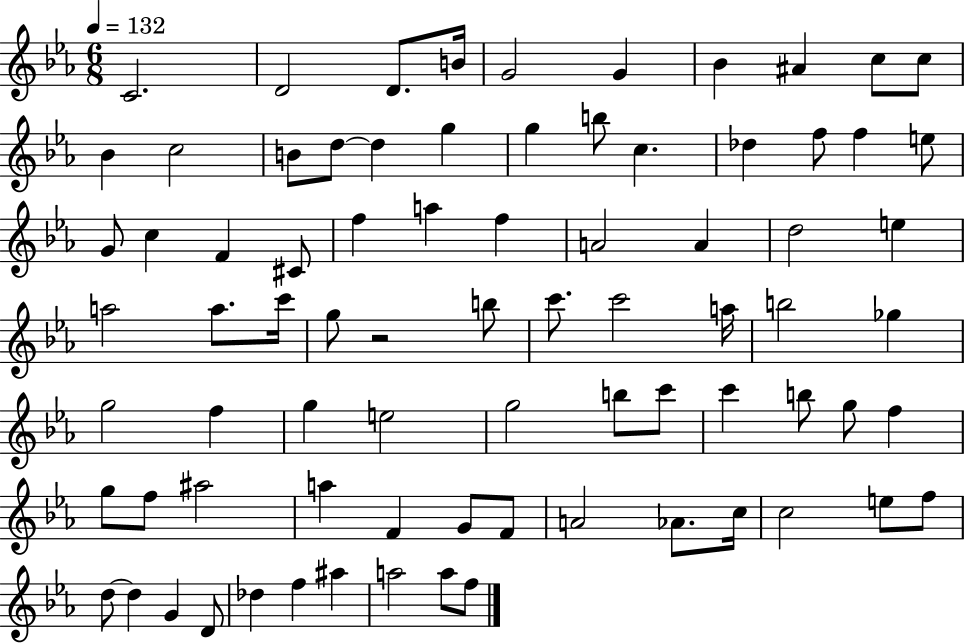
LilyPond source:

{
  \clef treble
  \numericTimeSignature
  \time 6/8
  \key ees \major
  \tempo 4 = 132
  c'2. | d'2 d'8. b'16 | g'2 g'4 | bes'4 ais'4 c''8 c''8 | \break bes'4 c''2 | b'8 d''8~ d''4 g''4 | g''4 b''8 c''4. | des''4 f''8 f''4 e''8 | \break g'8 c''4 f'4 cis'8 | f''4 a''4 f''4 | a'2 a'4 | d''2 e''4 | \break a''2 a''8. c'''16 | g''8 r2 b''8 | c'''8. c'''2 a''16 | b''2 ges''4 | \break g''2 f''4 | g''4 e''2 | g''2 b''8 c'''8 | c'''4 b''8 g''8 f''4 | \break g''8 f''8 ais''2 | a''4 f'4 g'8 f'8 | a'2 aes'8. c''16 | c''2 e''8 f''8 | \break d''8~ d''4 g'4 d'8 | des''4 f''4 ais''4 | a''2 a''8 f''8 | \bar "|."
}